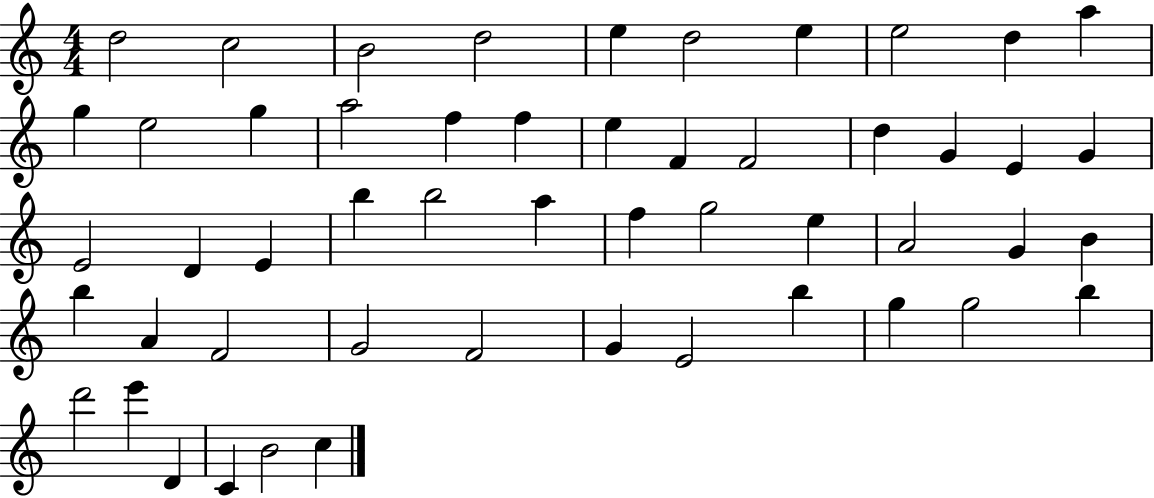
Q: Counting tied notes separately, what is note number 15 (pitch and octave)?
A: F5